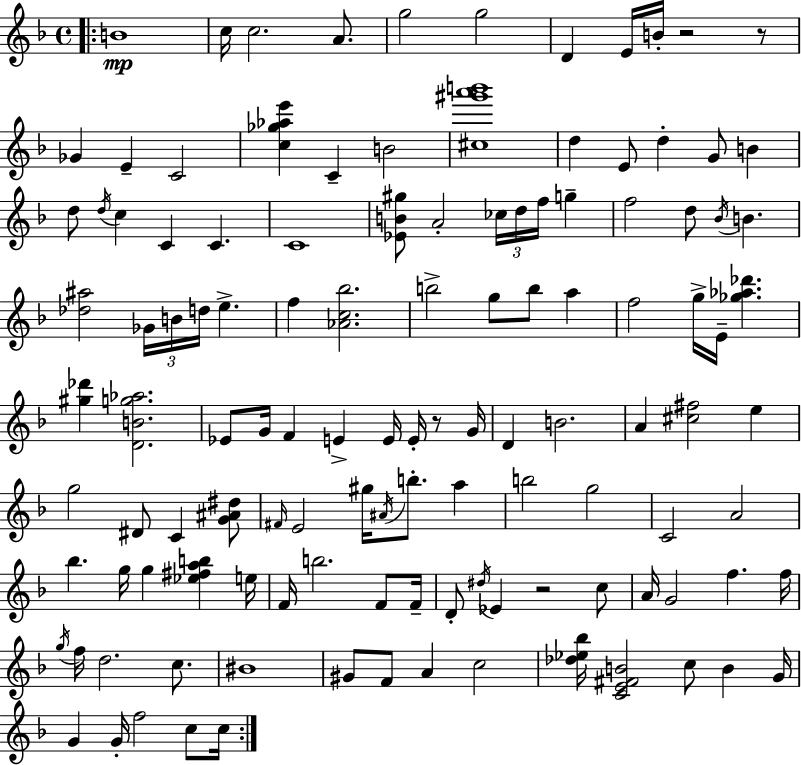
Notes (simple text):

B4/w C5/s C5/h. A4/e. G5/h G5/h D4/q E4/s B4/s R/h R/e Gb4/q E4/q C4/h [C5,Gb5,Ab5,E6]/q C4/q B4/h [C#5,G#6,A6,B6]/w D5/q E4/e D5/q G4/e B4/q D5/e {D5/s} C5/q C4/q C4/q. C4/w [Eb4,B4,G#5]/e A4/h 3(Cb5/s D5/s F5/s) G5/q F5/h D5/e {Bb4/s} B4/q. [Db5,A#5]/h 3(Gb4/s B4/s D5/s) E5/q. F5/q [Ab4,C5,Bb5]/h. B5/h G5/e B5/e A5/q F5/h G5/s E4/s [Gb5,Ab5,Db6]/q. [G#5,Db6]/q [D4,B4,G5,Ab5]/h. Eb4/e G4/s F4/q E4/q E4/s E4/s R/e G4/s D4/q B4/h. A4/q [C#5,F#5]/h E5/q G5/h D#4/e C4/q [G4,A#4,D#5]/e {F#4/s} E4/h G#5/s {A#4/s} B5/e. A5/q B5/h G5/h C4/h A4/h Bb5/q. G5/s G5/q [Eb5,F#5,A5,B5]/q E5/s F4/s B5/h. F4/e F4/s D4/e {D#5/s} Eb4/q R/h C5/e A4/s G4/h F5/q. F5/s {G5/s} F5/s D5/h. C5/e. B#4/w G#4/e F4/e A4/q C5/h [Db5,Eb5,Bb5]/s [C4,E4,F#4,B4]/h C5/e B4/q G4/s G4/q G4/s F5/h C5/e C5/s